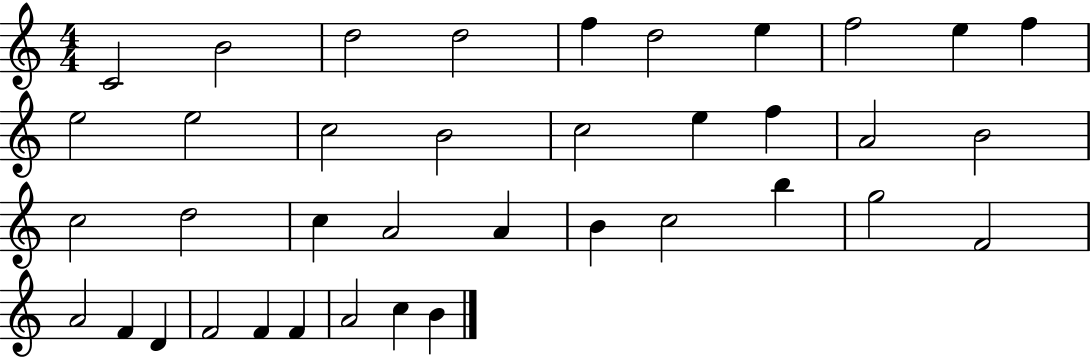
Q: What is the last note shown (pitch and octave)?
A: B4